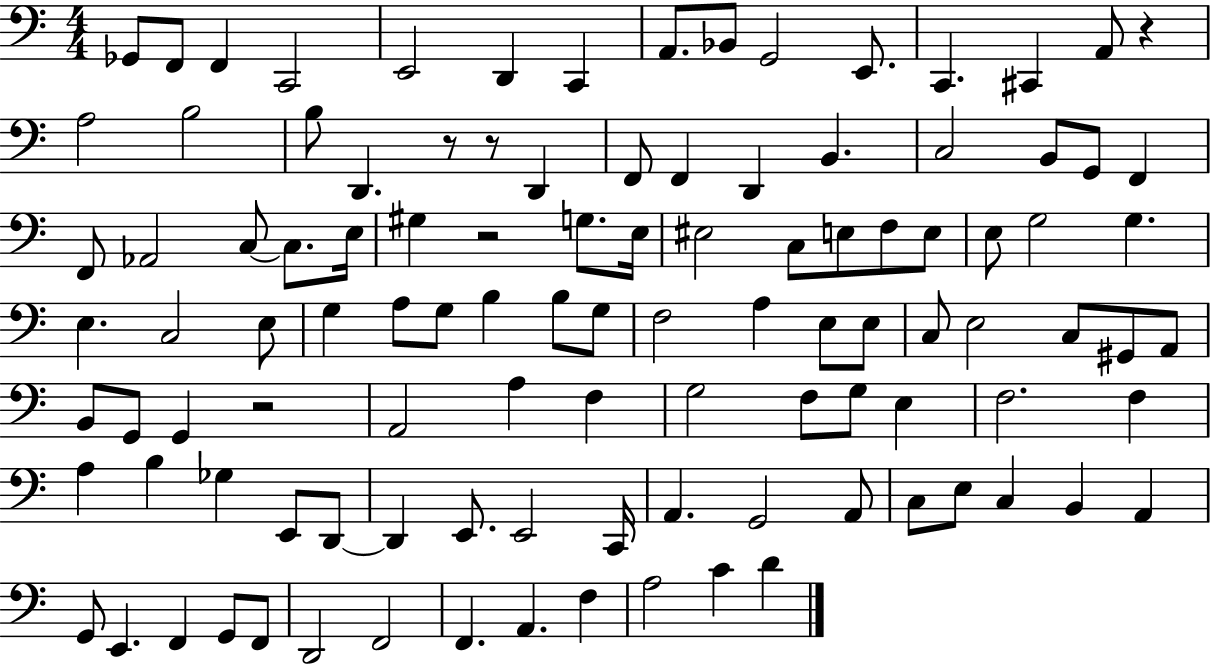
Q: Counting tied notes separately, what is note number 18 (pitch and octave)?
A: D2